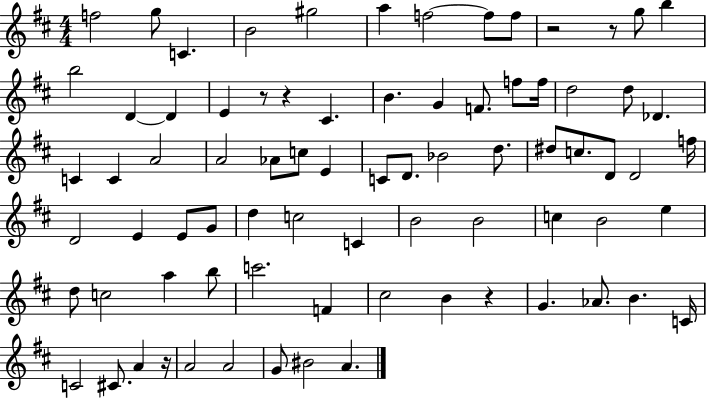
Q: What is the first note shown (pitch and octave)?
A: F5